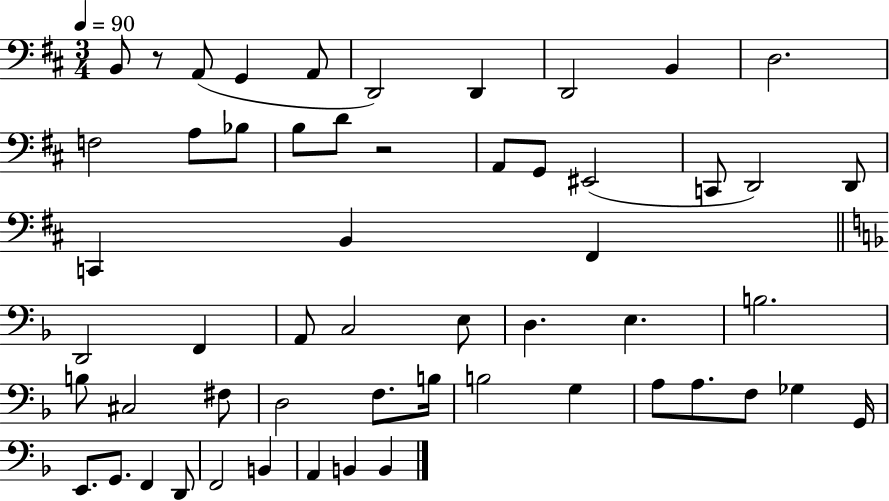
X:1
T:
M:3/4
L:1/8
Q:1/4=90
K:D clef=bass
B,, z (A,, G,,2 A,, | D,,4) D,,2 | D,,4 B,,2 | D,6 |
=F,4 A, _B, | B, D z4 | A,, G,, (^E,,4 | =C,, D,,4) D,, |
=C,,2 B,,2 F,,2 ||
K:F clef=bass
D,,4 F,,2 | A,, C,4 E, | D,3 E,3 | =B,6 |
=B, ^C,4 ^F, | D,4 F,3/2 =B,/2 | =B,4 G,2 | A, A,3/2 F, _G,2 =G,,/2 |
E,,3/2 G,,3/2 F,,2 D,, | F,,4 =B,,2 | A,,2 =B,,2 =B,,2 |]